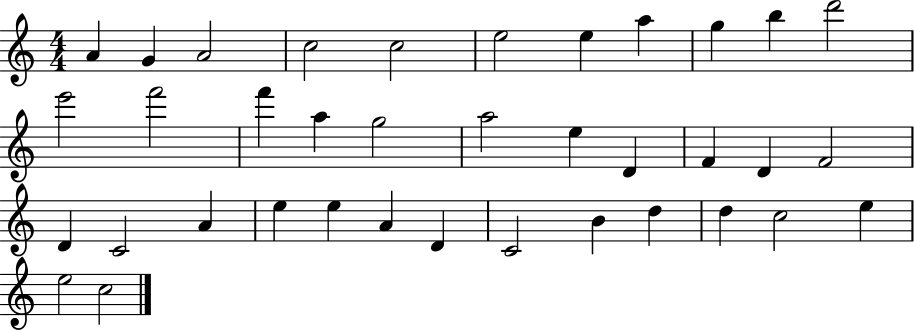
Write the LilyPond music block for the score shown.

{
  \clef treble
  \numericTimeSignature
  \time 4/4
  \key c \major
  a'4 g'4 a'2 | c''2 c''2 | e''2 e''4 a''4 | g''4 b''4 d'''2 | \break e'''2 f'''2 | f'''4 a''4 g''2 | a''2 e''4 d'4 | f'4 d'4 f'2 | \break d'4 c'2 a'4 | e''4 e''4 a'4 d'4 | c'2 b'4 d''4 | d''4 c''2 e''4 | \break e''2 c''2 | \bar "|."
}